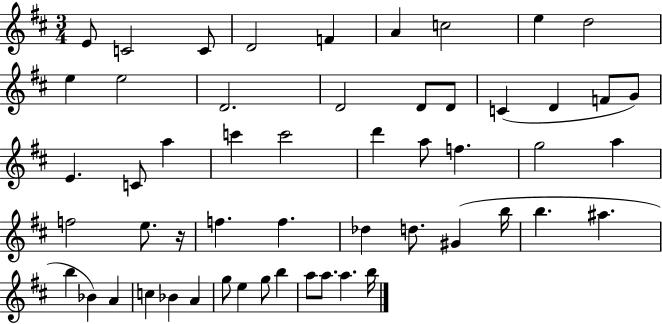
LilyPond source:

{
  \clef treble
  \numericTimeSignature
  \time 3/4
  \key d \major
  e'8 c'2 c'8 | d'2 f'4 | a'4 c''2 | e''4 d''2 | \break e''4 e''2 | d'2. | d'2 d'8 d'8 | c'4( d'4 f'8 g'8) | \break e'4. c'8 a''4 | c'''4 c'''2 | d'''4 a''8 f''4. | g''2 a''4 | \break f''2 e''8. r16 | f''4. f''4. | des''4 d''8. gis'4( b''16 | b''4. ais''4. | \break b''4 bes'4) a'4 | c''4 bes'4 a'4 | g''8 e''4 g''8 b''4 | a''8 a''8. a''4. b''16 | \break \bar "|."
}